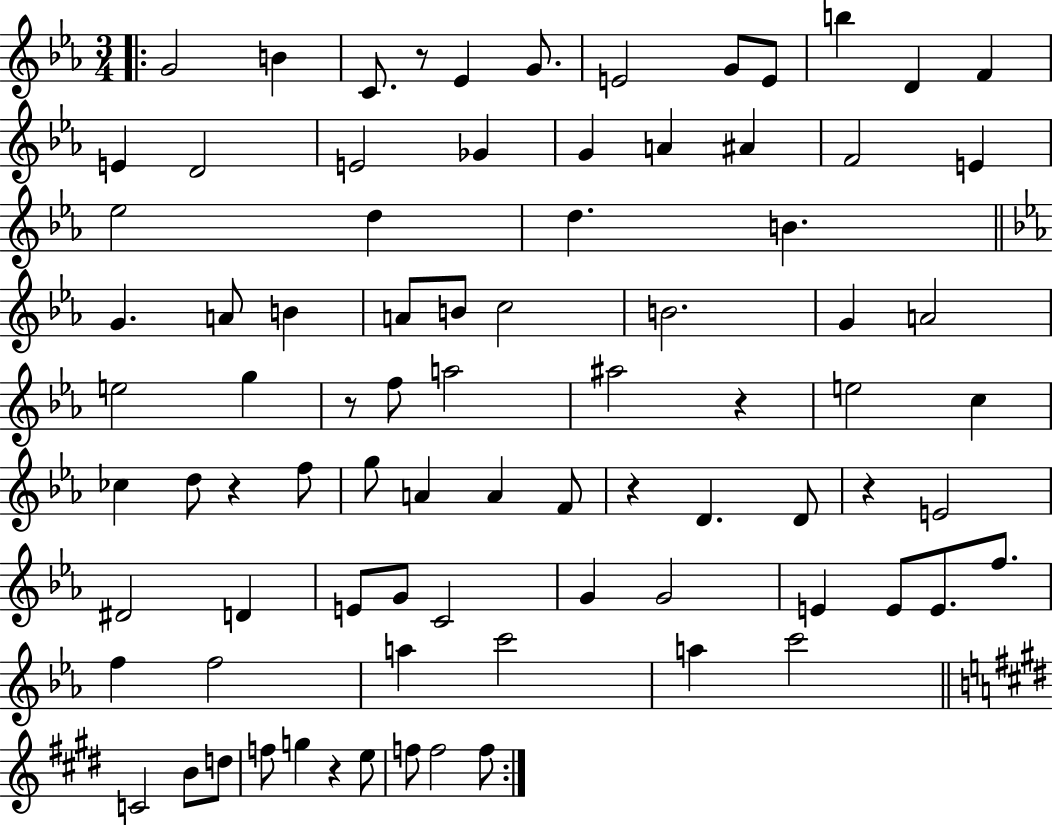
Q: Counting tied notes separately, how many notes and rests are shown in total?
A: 83